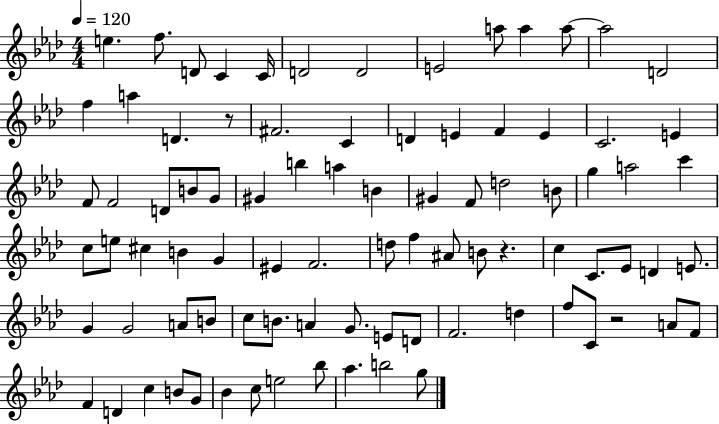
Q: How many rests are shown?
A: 3